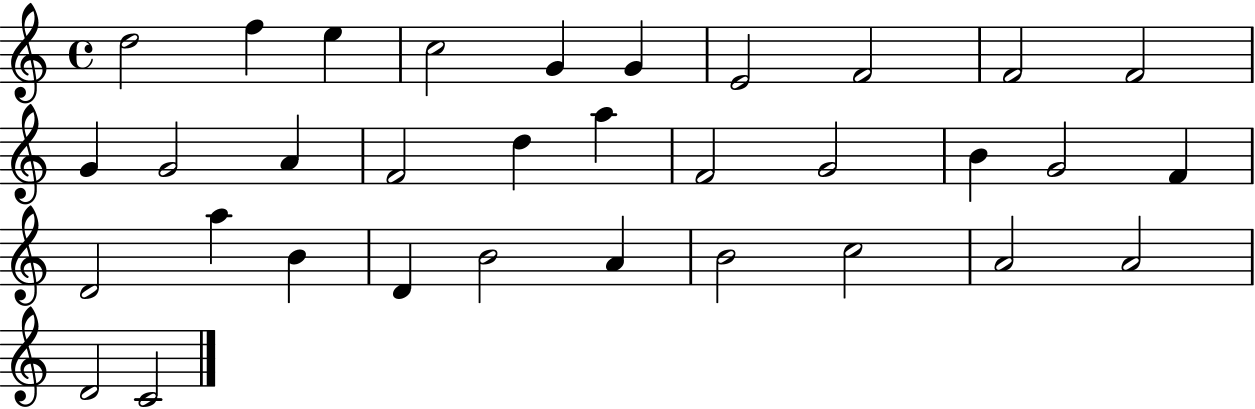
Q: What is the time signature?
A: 4/4